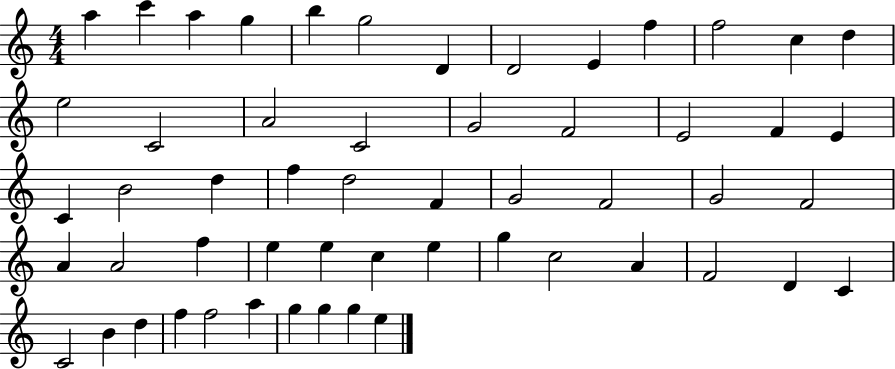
A5/q C6/q A5/q G5/q B5/q G5/h D4/q D4/h E4/q F5/q F5/h C5/q D5/q E5/h C4/h A4/h C4/h G4/h F4/h E4/h F4/q E4/q C4/q B4/h D5/q F5/q D5/h F4/q G4/h F4/h G4/h F4/h A4/q A4/h F5/q E5/q E5/q C5/q E5/q G5/q C5/h A4/q F4/h D4/q C4/q C4/h B4/q D5/q F5/q F5/h A5/q G5/q G5/q G5/q E5/q